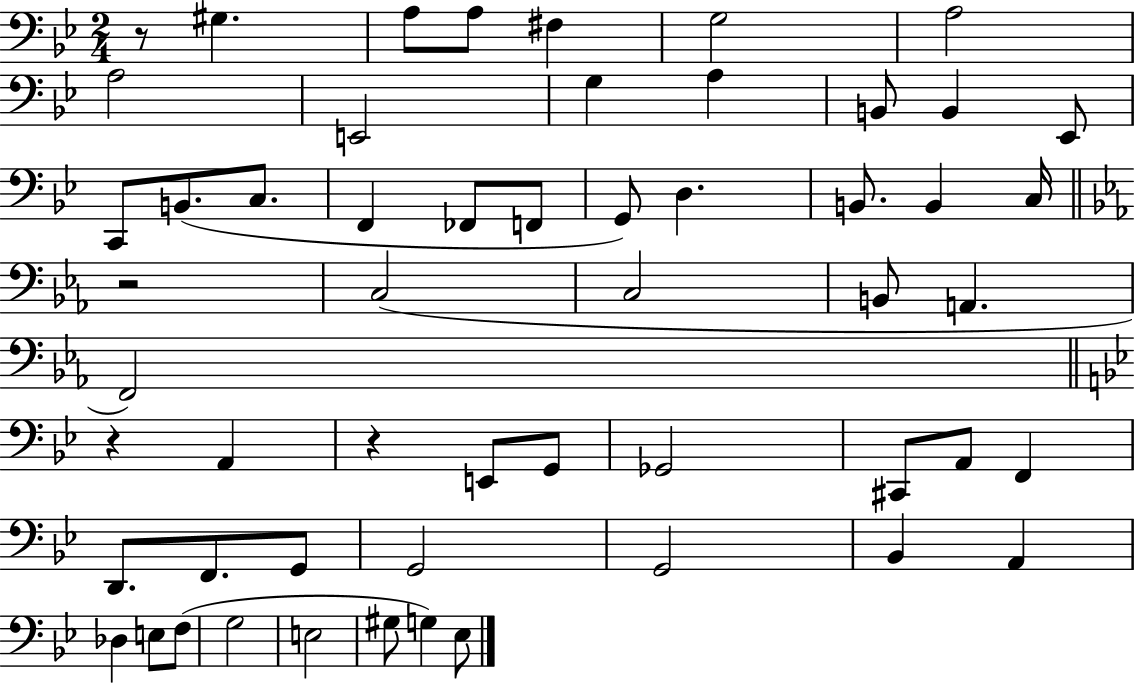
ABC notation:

X:1
T:
M:2/4
L:1/8
K:Bb clef=bass
z ^G,3 | A, A, ^F,2 | G,4 | A,4 |
A,4 | =E,,4 | G,2 A,2 | =B,, =B,,2 E,, |
C,, (=B,,3/2 C,3/2 | F,,2 _F,, =F,, | G,,) D,3 | =B,,3/2 =B,,2 C,/2 ||
K:Eb clef=bass
z4 | (C,4 | C,4 | =B,, =A,,3 |
F,,4) ||
K:Gm clef=bass
z2 A,,2 | z2 =E,, G,, | _G,,4 | ^C,, A,, F,,2 |
D,,3/2 F,,3/2 G,, | G,,4 | G,,4 | B,,2 A,,2 |
_D,2 =E, (F, | G,4 | =E,4 | ^G, =G,2) E, |]